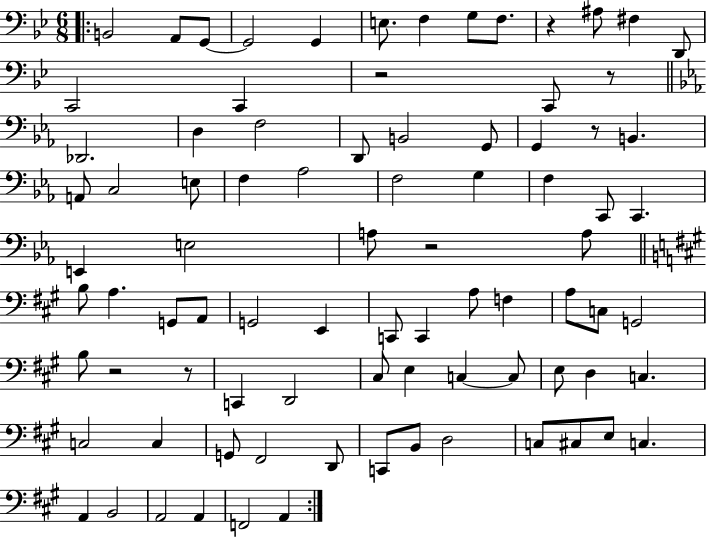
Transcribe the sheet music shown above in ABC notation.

X:1
T:
M:6/8
L:1/8
K:Bb clef=bass
|: =B,,4 A,, G,,- | G,,4 G,,2 | =E,3/2 F,2 G, F,3/2 | z2 ^A, ^F,2 D,, |
C,,4 C,,2 | z4 C,, z ||
K:Eb clef=bass
_D,,6 | D,2 F,4 | D,, =B,,4 G,, | G,,2 z =B,,3 |
=A,, C,4 =E, | F,2 A,4 | F,4 G,2 | F,2 C,, C,,3 |
=E,,2 =E,4 | =A, z4 =A, ||
K:A clef=bass
B, A,3 =G,, A,, | =G,,4 E,,2 | =C,, =C,,2 A, =F,2 | A, =C, =G,,4 |
B, z4 z | =C,,2 D,,4 | C, E,2 =C,2- =C, | E, D,2 =C,3 |
=C,4 =C,2 | =G,, F,,4 D,, | =C,, B,, D,4 | =C, ^C, E, =C,3 |
A,,2 B,,4 | A,,4 A,,2 | =F,,4 A,,2 :|